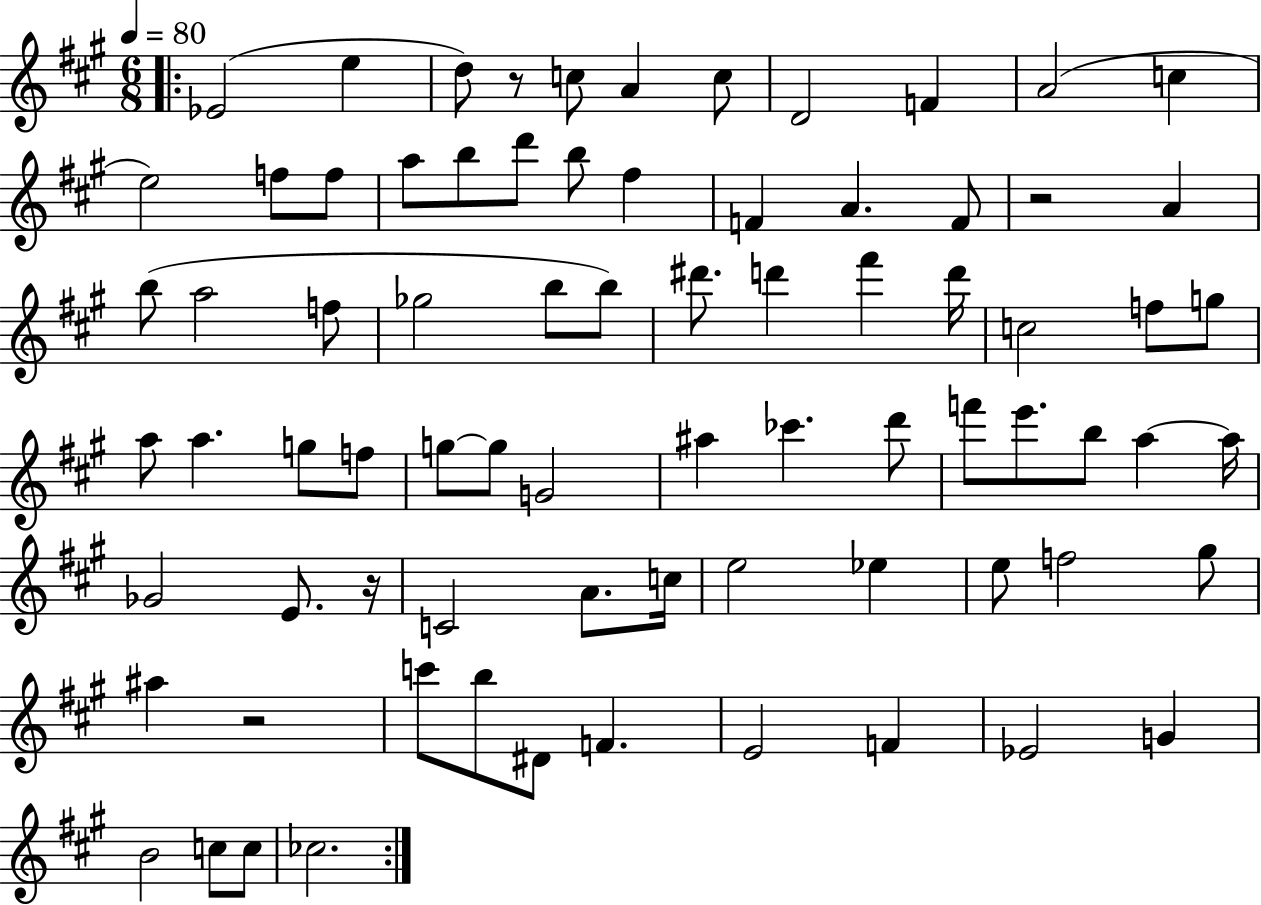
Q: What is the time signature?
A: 6/8